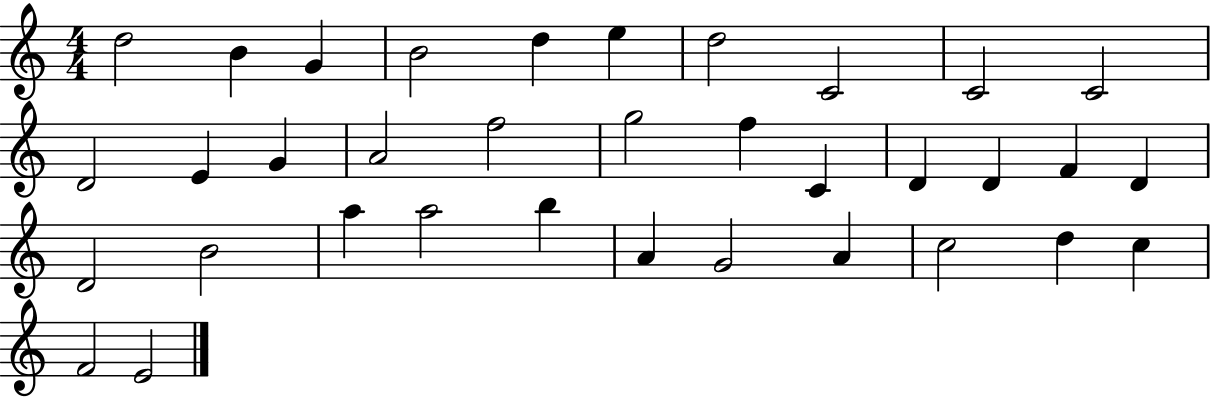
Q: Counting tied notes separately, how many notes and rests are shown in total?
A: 35